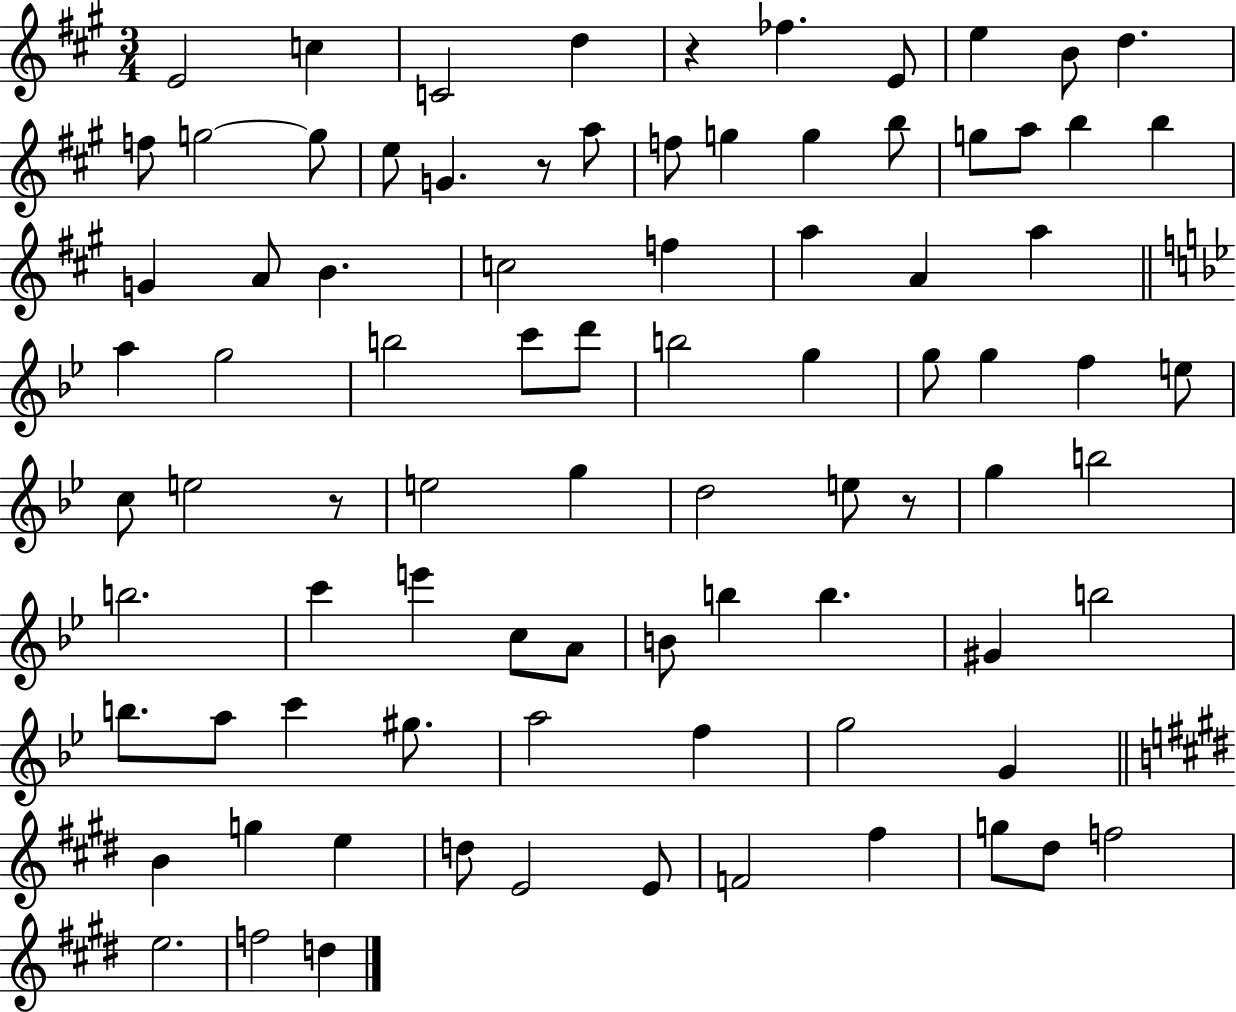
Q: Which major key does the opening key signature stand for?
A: A major